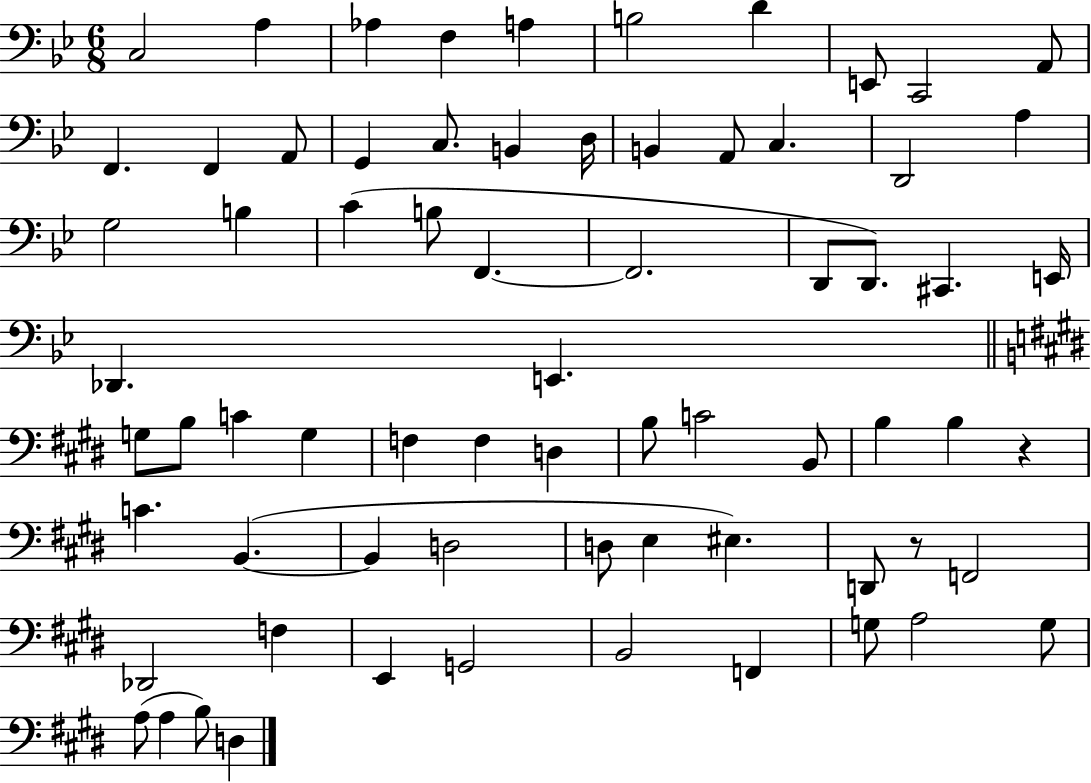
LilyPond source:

{
  \clef bass
  \numericTimeSignature
  \time 6/8
  \key bes \major
  c2 a4 | aes4 f4 a4 | b2 d'4 | e,8 c,2 a,8 | \break f,4. f,4 a,8 | g,4 c8. b,4 d16 | b,4 a,8 c4. | d,2 a4 | \break g2 b4 | c'4( b8 f,4.~ | f,2. | d,8 d,8.) cis,4. e,16 | \break des,4. e,4. | \bar "||" \break \key e \major g8 b8 c'4 g4 | f4 f4 d4 | b8 c'2 b,8 | b4 b4 r4 | \break c'4. b,4.~( | b,4 d2 | d8 e4 eis4.) | d,8 r8 f,2 | \break des,2 f4 | e,4 g,2 | b,2 f,4 | g8 a2 g8 | \break a8( a4 b8) d4 | \bar "|."
}